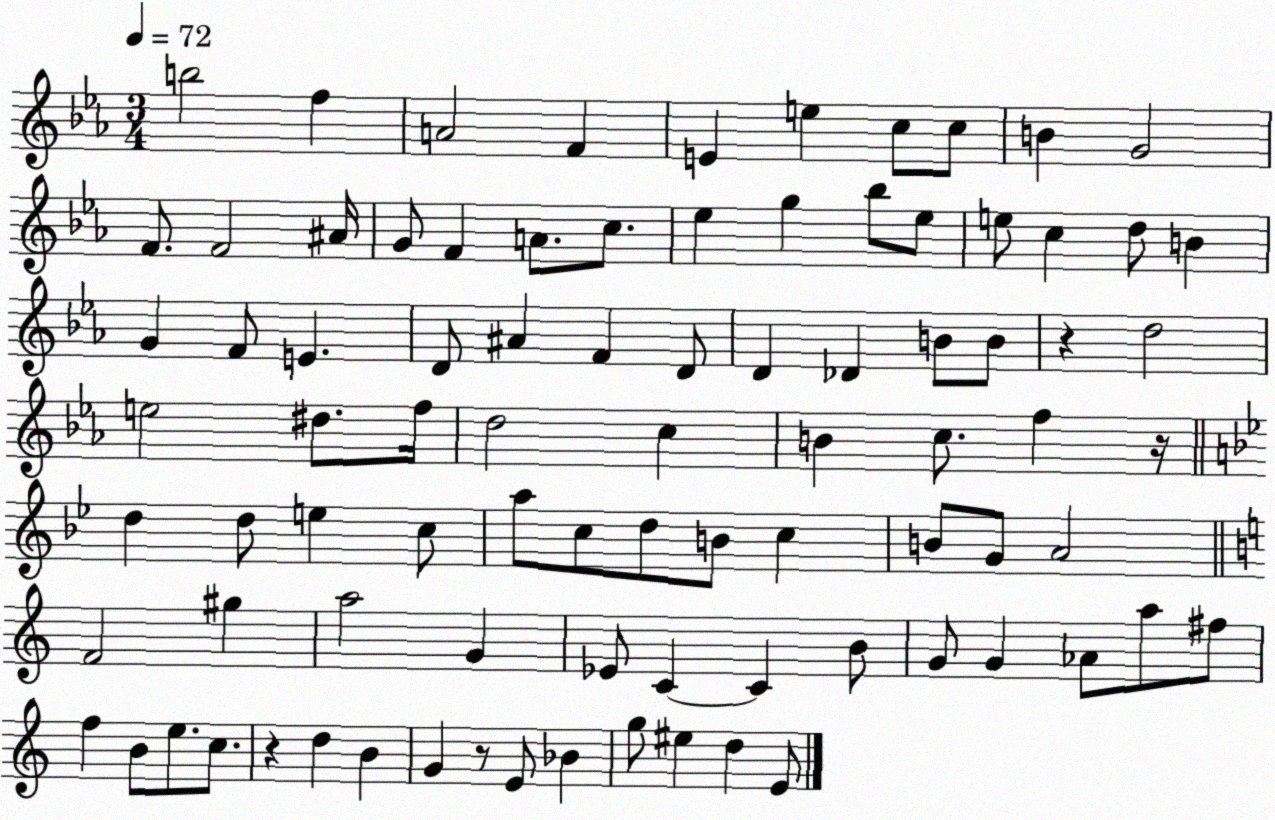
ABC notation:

X:1
T:
M:3/4
L:1/8
Q:1/4=72
K:Eb
=b4 f2 | =A4 F2 | =E2 =e2 c c | =B2 G4 |
F3/2 F4 ^A/2 | G F2 =A3/2 c3/2 | e2 g2 b e | =e c2 d =B2 |
G2 F =E3 | D ^A2 F2 D | D2 _D2 =B =B | z2 d4 |
=e4 ^d3/2 f/2 | d4 c2 | =B2 c3/2 f2 z/2 ||
K:Bb
d2 d =e2 c | a c d =B c2 | =B G A4 ||
K:C
F4 ^g2 | a4 G2 | _E C2- C2 B | G G2 _A =a ^f |
f2 B e3/2 c3/2 | z2 d2 B2 | G2 z E _B2 | g ^e2 d2 =E |]